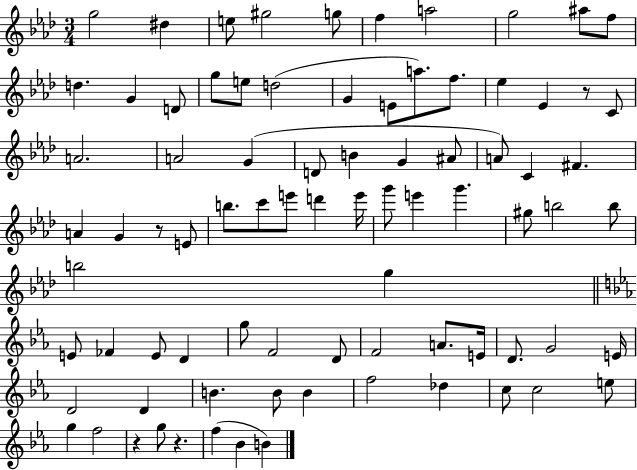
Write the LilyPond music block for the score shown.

{
  \clef treble
  \numericTimeSignature
  \time 3/4
  \key aes \major
  g''2 dis''4 | e''8 gis''2 g''8 | f''4 a''2 | g''2 ais''8 f''8 | \break d''4. g'4 d'8 | g''8 e''8 d''2( | g'4 e'8 a''8.) f''8. | ees''4 ees'4 r8 c'8 | \break a'2. | a'2 g'4( | d'8 b'4 g'4 ais'8 | a'8) c'4 fis'4. | \break a'4 g'4 r8 e'8 | b''8. c'''8 e'''8 d'''4 e'''16 | g'''8 e'''4 g'''4. | gis''8 b''2 b''8 | \break b''2 g''4 | \bar "||" \break \key ees \major e'8 fes'4 e'8 d'4 | g''8 f'2 d'8 | f'2 a'8. e'16 | d'8. g'2 e'16 | \break d'2 d'4 | b'4. b'8 b'4 | f''2 des''4 | c''8 c''2 e''8 | \break g''4 f''2 | r4 g''8 r4. | f''4( bes'4 b'4) | \bar "|."
}